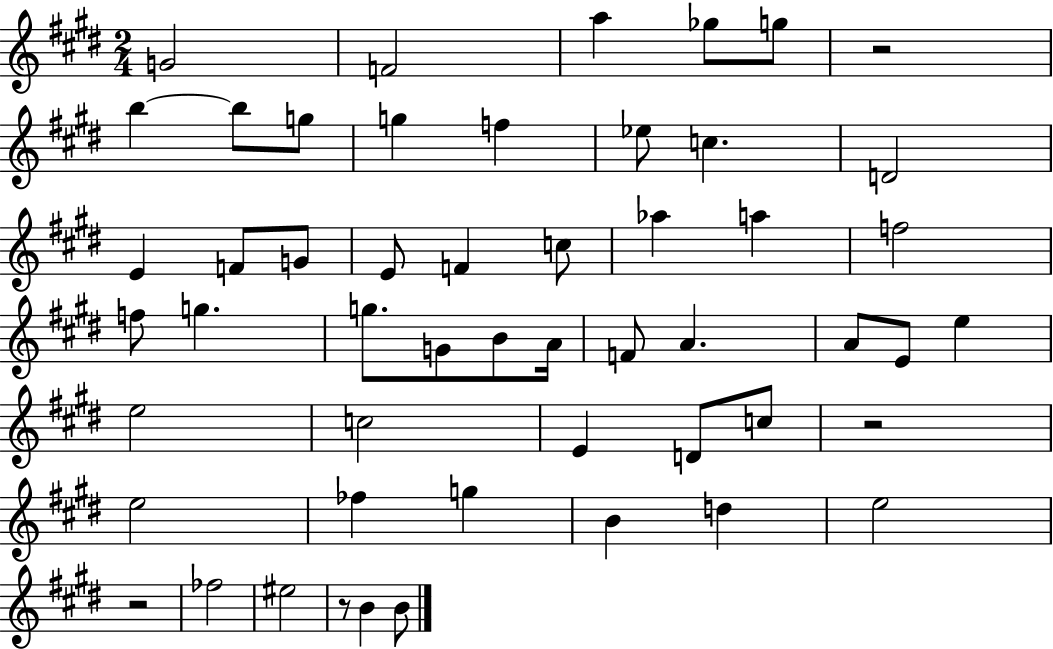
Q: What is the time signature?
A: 2/4